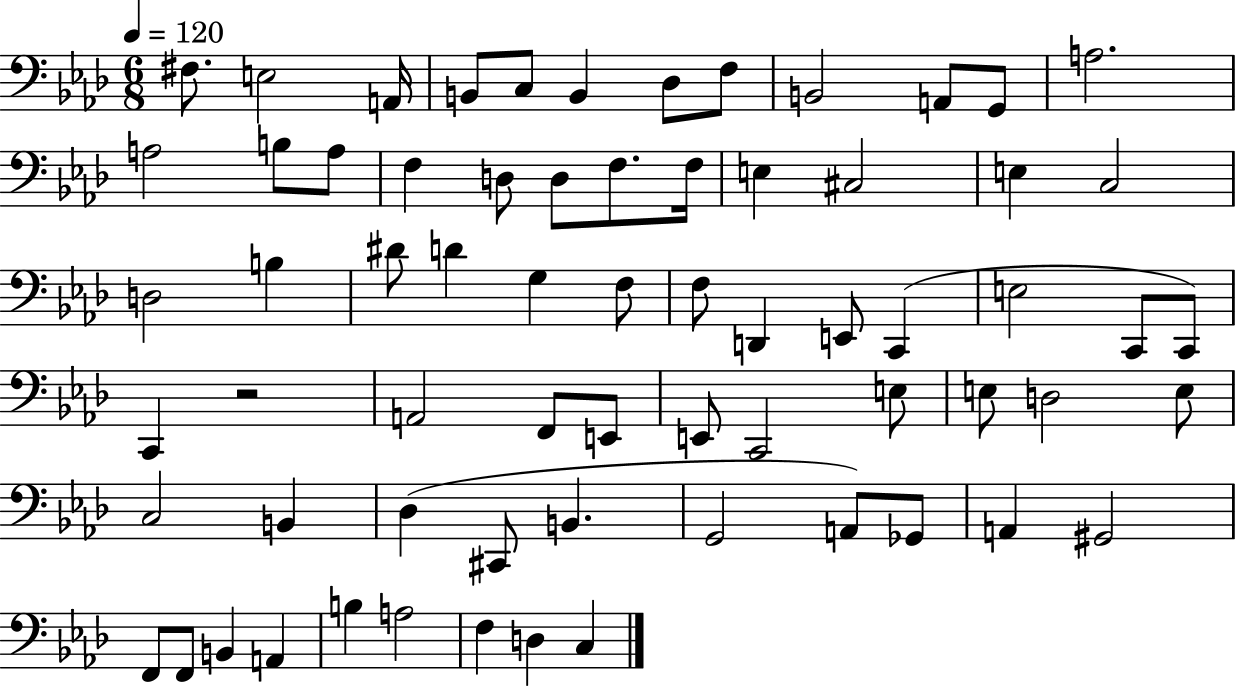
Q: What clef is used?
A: bass